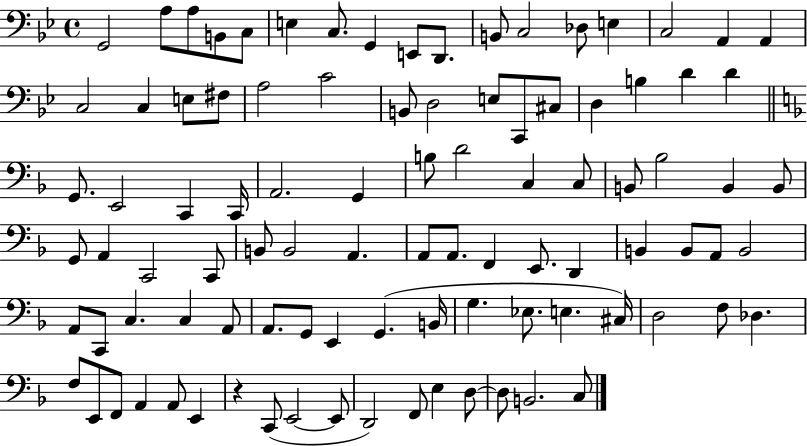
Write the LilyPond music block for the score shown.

{
  \clef bass
  \time 4/4
  \defaultTimeSignature
  \key bes \major
  g,2 a8 a8 b,8 c8 | e4 c8. g,4 e,8 d,8. | b,8 c2 des8 e4 | c2 a,4 a,4 | \break c2 c4 e8 fis8 | a2 c'2 | b,8 d2 e8 c,8 cis8 | d4 b4 d'4 d'4 | \break \bar "||" \break \key d \minor g,8. e,2 c,4 c,16 | a,2. g,4 | b8 d'2 c4 c8 | b,8 bes2 b,4 b,8 | \break g,8 a,4 c,2 c,8 | b,8 b,2 a,4. | a,8 a,8. f,4 e,8. d,4 | b,4 b,8 a,8 b,2 | \break a,8 c,8 c4. c4 a,8 | a,8. g,8 e,4 g,4.( b,16 | g4. ees8. e4. cis16) | d2 f8 des4. | \break f8 e,8 f,8 a,4 a,8 e,4 | r4 c,8( e,2~ e,8 | d,2) f,8 e4 d8~ | d8 b,2. c8 | \break \bar "|."
}